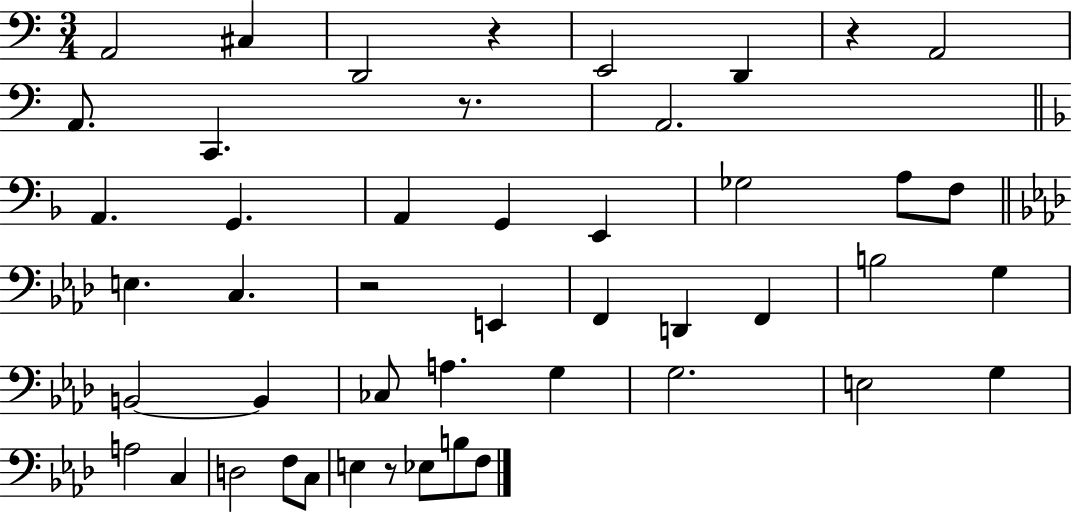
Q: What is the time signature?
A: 3/4